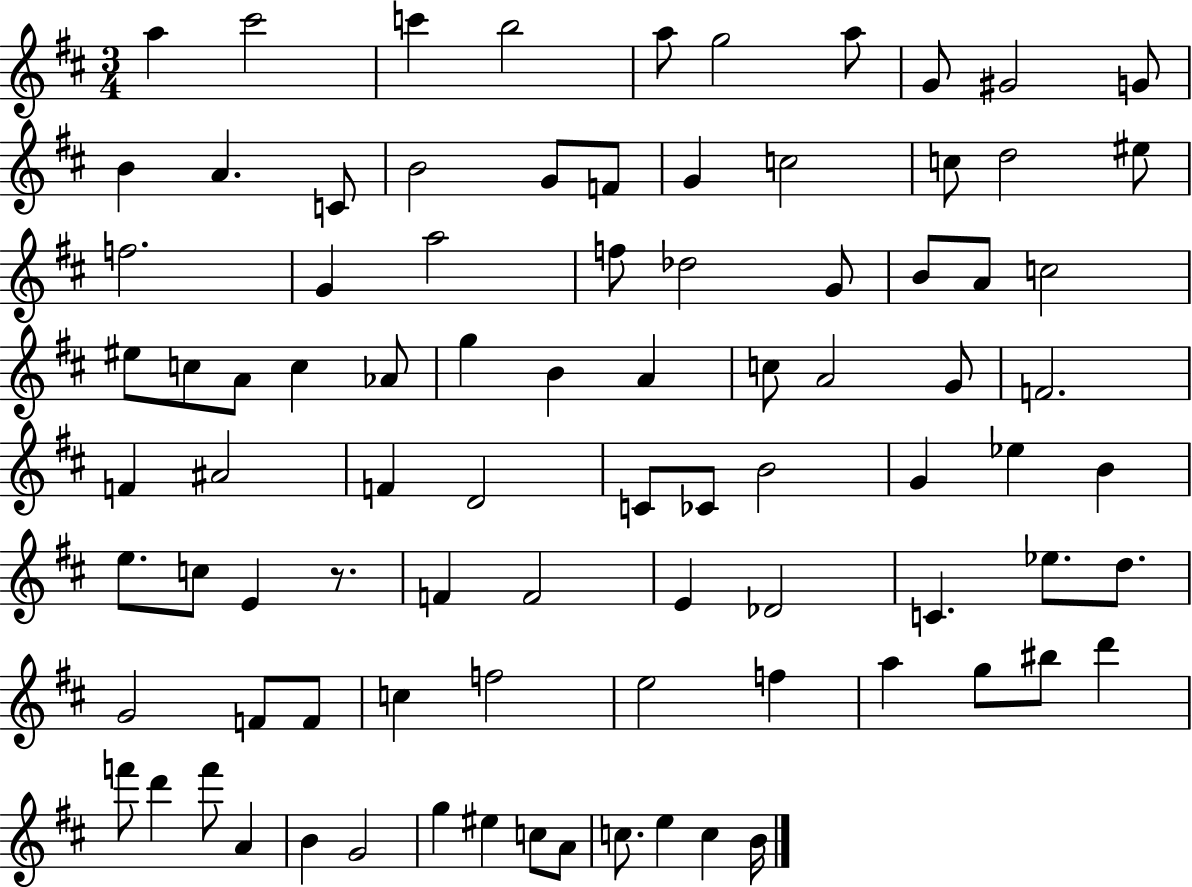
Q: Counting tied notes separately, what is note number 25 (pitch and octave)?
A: F5